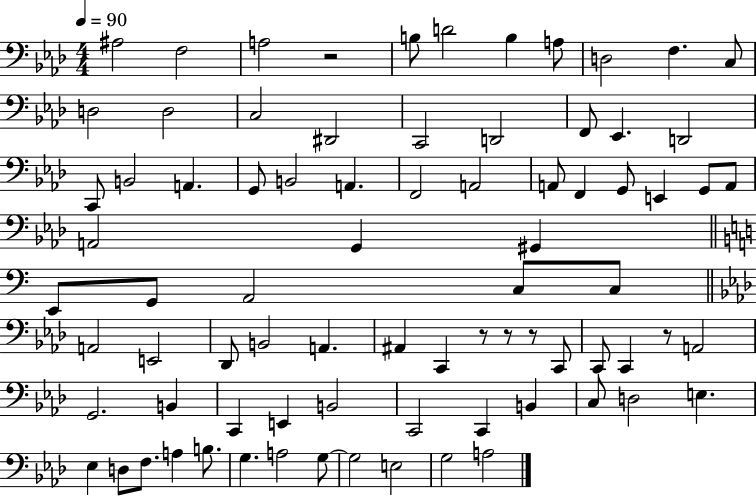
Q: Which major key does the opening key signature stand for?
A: Ab major